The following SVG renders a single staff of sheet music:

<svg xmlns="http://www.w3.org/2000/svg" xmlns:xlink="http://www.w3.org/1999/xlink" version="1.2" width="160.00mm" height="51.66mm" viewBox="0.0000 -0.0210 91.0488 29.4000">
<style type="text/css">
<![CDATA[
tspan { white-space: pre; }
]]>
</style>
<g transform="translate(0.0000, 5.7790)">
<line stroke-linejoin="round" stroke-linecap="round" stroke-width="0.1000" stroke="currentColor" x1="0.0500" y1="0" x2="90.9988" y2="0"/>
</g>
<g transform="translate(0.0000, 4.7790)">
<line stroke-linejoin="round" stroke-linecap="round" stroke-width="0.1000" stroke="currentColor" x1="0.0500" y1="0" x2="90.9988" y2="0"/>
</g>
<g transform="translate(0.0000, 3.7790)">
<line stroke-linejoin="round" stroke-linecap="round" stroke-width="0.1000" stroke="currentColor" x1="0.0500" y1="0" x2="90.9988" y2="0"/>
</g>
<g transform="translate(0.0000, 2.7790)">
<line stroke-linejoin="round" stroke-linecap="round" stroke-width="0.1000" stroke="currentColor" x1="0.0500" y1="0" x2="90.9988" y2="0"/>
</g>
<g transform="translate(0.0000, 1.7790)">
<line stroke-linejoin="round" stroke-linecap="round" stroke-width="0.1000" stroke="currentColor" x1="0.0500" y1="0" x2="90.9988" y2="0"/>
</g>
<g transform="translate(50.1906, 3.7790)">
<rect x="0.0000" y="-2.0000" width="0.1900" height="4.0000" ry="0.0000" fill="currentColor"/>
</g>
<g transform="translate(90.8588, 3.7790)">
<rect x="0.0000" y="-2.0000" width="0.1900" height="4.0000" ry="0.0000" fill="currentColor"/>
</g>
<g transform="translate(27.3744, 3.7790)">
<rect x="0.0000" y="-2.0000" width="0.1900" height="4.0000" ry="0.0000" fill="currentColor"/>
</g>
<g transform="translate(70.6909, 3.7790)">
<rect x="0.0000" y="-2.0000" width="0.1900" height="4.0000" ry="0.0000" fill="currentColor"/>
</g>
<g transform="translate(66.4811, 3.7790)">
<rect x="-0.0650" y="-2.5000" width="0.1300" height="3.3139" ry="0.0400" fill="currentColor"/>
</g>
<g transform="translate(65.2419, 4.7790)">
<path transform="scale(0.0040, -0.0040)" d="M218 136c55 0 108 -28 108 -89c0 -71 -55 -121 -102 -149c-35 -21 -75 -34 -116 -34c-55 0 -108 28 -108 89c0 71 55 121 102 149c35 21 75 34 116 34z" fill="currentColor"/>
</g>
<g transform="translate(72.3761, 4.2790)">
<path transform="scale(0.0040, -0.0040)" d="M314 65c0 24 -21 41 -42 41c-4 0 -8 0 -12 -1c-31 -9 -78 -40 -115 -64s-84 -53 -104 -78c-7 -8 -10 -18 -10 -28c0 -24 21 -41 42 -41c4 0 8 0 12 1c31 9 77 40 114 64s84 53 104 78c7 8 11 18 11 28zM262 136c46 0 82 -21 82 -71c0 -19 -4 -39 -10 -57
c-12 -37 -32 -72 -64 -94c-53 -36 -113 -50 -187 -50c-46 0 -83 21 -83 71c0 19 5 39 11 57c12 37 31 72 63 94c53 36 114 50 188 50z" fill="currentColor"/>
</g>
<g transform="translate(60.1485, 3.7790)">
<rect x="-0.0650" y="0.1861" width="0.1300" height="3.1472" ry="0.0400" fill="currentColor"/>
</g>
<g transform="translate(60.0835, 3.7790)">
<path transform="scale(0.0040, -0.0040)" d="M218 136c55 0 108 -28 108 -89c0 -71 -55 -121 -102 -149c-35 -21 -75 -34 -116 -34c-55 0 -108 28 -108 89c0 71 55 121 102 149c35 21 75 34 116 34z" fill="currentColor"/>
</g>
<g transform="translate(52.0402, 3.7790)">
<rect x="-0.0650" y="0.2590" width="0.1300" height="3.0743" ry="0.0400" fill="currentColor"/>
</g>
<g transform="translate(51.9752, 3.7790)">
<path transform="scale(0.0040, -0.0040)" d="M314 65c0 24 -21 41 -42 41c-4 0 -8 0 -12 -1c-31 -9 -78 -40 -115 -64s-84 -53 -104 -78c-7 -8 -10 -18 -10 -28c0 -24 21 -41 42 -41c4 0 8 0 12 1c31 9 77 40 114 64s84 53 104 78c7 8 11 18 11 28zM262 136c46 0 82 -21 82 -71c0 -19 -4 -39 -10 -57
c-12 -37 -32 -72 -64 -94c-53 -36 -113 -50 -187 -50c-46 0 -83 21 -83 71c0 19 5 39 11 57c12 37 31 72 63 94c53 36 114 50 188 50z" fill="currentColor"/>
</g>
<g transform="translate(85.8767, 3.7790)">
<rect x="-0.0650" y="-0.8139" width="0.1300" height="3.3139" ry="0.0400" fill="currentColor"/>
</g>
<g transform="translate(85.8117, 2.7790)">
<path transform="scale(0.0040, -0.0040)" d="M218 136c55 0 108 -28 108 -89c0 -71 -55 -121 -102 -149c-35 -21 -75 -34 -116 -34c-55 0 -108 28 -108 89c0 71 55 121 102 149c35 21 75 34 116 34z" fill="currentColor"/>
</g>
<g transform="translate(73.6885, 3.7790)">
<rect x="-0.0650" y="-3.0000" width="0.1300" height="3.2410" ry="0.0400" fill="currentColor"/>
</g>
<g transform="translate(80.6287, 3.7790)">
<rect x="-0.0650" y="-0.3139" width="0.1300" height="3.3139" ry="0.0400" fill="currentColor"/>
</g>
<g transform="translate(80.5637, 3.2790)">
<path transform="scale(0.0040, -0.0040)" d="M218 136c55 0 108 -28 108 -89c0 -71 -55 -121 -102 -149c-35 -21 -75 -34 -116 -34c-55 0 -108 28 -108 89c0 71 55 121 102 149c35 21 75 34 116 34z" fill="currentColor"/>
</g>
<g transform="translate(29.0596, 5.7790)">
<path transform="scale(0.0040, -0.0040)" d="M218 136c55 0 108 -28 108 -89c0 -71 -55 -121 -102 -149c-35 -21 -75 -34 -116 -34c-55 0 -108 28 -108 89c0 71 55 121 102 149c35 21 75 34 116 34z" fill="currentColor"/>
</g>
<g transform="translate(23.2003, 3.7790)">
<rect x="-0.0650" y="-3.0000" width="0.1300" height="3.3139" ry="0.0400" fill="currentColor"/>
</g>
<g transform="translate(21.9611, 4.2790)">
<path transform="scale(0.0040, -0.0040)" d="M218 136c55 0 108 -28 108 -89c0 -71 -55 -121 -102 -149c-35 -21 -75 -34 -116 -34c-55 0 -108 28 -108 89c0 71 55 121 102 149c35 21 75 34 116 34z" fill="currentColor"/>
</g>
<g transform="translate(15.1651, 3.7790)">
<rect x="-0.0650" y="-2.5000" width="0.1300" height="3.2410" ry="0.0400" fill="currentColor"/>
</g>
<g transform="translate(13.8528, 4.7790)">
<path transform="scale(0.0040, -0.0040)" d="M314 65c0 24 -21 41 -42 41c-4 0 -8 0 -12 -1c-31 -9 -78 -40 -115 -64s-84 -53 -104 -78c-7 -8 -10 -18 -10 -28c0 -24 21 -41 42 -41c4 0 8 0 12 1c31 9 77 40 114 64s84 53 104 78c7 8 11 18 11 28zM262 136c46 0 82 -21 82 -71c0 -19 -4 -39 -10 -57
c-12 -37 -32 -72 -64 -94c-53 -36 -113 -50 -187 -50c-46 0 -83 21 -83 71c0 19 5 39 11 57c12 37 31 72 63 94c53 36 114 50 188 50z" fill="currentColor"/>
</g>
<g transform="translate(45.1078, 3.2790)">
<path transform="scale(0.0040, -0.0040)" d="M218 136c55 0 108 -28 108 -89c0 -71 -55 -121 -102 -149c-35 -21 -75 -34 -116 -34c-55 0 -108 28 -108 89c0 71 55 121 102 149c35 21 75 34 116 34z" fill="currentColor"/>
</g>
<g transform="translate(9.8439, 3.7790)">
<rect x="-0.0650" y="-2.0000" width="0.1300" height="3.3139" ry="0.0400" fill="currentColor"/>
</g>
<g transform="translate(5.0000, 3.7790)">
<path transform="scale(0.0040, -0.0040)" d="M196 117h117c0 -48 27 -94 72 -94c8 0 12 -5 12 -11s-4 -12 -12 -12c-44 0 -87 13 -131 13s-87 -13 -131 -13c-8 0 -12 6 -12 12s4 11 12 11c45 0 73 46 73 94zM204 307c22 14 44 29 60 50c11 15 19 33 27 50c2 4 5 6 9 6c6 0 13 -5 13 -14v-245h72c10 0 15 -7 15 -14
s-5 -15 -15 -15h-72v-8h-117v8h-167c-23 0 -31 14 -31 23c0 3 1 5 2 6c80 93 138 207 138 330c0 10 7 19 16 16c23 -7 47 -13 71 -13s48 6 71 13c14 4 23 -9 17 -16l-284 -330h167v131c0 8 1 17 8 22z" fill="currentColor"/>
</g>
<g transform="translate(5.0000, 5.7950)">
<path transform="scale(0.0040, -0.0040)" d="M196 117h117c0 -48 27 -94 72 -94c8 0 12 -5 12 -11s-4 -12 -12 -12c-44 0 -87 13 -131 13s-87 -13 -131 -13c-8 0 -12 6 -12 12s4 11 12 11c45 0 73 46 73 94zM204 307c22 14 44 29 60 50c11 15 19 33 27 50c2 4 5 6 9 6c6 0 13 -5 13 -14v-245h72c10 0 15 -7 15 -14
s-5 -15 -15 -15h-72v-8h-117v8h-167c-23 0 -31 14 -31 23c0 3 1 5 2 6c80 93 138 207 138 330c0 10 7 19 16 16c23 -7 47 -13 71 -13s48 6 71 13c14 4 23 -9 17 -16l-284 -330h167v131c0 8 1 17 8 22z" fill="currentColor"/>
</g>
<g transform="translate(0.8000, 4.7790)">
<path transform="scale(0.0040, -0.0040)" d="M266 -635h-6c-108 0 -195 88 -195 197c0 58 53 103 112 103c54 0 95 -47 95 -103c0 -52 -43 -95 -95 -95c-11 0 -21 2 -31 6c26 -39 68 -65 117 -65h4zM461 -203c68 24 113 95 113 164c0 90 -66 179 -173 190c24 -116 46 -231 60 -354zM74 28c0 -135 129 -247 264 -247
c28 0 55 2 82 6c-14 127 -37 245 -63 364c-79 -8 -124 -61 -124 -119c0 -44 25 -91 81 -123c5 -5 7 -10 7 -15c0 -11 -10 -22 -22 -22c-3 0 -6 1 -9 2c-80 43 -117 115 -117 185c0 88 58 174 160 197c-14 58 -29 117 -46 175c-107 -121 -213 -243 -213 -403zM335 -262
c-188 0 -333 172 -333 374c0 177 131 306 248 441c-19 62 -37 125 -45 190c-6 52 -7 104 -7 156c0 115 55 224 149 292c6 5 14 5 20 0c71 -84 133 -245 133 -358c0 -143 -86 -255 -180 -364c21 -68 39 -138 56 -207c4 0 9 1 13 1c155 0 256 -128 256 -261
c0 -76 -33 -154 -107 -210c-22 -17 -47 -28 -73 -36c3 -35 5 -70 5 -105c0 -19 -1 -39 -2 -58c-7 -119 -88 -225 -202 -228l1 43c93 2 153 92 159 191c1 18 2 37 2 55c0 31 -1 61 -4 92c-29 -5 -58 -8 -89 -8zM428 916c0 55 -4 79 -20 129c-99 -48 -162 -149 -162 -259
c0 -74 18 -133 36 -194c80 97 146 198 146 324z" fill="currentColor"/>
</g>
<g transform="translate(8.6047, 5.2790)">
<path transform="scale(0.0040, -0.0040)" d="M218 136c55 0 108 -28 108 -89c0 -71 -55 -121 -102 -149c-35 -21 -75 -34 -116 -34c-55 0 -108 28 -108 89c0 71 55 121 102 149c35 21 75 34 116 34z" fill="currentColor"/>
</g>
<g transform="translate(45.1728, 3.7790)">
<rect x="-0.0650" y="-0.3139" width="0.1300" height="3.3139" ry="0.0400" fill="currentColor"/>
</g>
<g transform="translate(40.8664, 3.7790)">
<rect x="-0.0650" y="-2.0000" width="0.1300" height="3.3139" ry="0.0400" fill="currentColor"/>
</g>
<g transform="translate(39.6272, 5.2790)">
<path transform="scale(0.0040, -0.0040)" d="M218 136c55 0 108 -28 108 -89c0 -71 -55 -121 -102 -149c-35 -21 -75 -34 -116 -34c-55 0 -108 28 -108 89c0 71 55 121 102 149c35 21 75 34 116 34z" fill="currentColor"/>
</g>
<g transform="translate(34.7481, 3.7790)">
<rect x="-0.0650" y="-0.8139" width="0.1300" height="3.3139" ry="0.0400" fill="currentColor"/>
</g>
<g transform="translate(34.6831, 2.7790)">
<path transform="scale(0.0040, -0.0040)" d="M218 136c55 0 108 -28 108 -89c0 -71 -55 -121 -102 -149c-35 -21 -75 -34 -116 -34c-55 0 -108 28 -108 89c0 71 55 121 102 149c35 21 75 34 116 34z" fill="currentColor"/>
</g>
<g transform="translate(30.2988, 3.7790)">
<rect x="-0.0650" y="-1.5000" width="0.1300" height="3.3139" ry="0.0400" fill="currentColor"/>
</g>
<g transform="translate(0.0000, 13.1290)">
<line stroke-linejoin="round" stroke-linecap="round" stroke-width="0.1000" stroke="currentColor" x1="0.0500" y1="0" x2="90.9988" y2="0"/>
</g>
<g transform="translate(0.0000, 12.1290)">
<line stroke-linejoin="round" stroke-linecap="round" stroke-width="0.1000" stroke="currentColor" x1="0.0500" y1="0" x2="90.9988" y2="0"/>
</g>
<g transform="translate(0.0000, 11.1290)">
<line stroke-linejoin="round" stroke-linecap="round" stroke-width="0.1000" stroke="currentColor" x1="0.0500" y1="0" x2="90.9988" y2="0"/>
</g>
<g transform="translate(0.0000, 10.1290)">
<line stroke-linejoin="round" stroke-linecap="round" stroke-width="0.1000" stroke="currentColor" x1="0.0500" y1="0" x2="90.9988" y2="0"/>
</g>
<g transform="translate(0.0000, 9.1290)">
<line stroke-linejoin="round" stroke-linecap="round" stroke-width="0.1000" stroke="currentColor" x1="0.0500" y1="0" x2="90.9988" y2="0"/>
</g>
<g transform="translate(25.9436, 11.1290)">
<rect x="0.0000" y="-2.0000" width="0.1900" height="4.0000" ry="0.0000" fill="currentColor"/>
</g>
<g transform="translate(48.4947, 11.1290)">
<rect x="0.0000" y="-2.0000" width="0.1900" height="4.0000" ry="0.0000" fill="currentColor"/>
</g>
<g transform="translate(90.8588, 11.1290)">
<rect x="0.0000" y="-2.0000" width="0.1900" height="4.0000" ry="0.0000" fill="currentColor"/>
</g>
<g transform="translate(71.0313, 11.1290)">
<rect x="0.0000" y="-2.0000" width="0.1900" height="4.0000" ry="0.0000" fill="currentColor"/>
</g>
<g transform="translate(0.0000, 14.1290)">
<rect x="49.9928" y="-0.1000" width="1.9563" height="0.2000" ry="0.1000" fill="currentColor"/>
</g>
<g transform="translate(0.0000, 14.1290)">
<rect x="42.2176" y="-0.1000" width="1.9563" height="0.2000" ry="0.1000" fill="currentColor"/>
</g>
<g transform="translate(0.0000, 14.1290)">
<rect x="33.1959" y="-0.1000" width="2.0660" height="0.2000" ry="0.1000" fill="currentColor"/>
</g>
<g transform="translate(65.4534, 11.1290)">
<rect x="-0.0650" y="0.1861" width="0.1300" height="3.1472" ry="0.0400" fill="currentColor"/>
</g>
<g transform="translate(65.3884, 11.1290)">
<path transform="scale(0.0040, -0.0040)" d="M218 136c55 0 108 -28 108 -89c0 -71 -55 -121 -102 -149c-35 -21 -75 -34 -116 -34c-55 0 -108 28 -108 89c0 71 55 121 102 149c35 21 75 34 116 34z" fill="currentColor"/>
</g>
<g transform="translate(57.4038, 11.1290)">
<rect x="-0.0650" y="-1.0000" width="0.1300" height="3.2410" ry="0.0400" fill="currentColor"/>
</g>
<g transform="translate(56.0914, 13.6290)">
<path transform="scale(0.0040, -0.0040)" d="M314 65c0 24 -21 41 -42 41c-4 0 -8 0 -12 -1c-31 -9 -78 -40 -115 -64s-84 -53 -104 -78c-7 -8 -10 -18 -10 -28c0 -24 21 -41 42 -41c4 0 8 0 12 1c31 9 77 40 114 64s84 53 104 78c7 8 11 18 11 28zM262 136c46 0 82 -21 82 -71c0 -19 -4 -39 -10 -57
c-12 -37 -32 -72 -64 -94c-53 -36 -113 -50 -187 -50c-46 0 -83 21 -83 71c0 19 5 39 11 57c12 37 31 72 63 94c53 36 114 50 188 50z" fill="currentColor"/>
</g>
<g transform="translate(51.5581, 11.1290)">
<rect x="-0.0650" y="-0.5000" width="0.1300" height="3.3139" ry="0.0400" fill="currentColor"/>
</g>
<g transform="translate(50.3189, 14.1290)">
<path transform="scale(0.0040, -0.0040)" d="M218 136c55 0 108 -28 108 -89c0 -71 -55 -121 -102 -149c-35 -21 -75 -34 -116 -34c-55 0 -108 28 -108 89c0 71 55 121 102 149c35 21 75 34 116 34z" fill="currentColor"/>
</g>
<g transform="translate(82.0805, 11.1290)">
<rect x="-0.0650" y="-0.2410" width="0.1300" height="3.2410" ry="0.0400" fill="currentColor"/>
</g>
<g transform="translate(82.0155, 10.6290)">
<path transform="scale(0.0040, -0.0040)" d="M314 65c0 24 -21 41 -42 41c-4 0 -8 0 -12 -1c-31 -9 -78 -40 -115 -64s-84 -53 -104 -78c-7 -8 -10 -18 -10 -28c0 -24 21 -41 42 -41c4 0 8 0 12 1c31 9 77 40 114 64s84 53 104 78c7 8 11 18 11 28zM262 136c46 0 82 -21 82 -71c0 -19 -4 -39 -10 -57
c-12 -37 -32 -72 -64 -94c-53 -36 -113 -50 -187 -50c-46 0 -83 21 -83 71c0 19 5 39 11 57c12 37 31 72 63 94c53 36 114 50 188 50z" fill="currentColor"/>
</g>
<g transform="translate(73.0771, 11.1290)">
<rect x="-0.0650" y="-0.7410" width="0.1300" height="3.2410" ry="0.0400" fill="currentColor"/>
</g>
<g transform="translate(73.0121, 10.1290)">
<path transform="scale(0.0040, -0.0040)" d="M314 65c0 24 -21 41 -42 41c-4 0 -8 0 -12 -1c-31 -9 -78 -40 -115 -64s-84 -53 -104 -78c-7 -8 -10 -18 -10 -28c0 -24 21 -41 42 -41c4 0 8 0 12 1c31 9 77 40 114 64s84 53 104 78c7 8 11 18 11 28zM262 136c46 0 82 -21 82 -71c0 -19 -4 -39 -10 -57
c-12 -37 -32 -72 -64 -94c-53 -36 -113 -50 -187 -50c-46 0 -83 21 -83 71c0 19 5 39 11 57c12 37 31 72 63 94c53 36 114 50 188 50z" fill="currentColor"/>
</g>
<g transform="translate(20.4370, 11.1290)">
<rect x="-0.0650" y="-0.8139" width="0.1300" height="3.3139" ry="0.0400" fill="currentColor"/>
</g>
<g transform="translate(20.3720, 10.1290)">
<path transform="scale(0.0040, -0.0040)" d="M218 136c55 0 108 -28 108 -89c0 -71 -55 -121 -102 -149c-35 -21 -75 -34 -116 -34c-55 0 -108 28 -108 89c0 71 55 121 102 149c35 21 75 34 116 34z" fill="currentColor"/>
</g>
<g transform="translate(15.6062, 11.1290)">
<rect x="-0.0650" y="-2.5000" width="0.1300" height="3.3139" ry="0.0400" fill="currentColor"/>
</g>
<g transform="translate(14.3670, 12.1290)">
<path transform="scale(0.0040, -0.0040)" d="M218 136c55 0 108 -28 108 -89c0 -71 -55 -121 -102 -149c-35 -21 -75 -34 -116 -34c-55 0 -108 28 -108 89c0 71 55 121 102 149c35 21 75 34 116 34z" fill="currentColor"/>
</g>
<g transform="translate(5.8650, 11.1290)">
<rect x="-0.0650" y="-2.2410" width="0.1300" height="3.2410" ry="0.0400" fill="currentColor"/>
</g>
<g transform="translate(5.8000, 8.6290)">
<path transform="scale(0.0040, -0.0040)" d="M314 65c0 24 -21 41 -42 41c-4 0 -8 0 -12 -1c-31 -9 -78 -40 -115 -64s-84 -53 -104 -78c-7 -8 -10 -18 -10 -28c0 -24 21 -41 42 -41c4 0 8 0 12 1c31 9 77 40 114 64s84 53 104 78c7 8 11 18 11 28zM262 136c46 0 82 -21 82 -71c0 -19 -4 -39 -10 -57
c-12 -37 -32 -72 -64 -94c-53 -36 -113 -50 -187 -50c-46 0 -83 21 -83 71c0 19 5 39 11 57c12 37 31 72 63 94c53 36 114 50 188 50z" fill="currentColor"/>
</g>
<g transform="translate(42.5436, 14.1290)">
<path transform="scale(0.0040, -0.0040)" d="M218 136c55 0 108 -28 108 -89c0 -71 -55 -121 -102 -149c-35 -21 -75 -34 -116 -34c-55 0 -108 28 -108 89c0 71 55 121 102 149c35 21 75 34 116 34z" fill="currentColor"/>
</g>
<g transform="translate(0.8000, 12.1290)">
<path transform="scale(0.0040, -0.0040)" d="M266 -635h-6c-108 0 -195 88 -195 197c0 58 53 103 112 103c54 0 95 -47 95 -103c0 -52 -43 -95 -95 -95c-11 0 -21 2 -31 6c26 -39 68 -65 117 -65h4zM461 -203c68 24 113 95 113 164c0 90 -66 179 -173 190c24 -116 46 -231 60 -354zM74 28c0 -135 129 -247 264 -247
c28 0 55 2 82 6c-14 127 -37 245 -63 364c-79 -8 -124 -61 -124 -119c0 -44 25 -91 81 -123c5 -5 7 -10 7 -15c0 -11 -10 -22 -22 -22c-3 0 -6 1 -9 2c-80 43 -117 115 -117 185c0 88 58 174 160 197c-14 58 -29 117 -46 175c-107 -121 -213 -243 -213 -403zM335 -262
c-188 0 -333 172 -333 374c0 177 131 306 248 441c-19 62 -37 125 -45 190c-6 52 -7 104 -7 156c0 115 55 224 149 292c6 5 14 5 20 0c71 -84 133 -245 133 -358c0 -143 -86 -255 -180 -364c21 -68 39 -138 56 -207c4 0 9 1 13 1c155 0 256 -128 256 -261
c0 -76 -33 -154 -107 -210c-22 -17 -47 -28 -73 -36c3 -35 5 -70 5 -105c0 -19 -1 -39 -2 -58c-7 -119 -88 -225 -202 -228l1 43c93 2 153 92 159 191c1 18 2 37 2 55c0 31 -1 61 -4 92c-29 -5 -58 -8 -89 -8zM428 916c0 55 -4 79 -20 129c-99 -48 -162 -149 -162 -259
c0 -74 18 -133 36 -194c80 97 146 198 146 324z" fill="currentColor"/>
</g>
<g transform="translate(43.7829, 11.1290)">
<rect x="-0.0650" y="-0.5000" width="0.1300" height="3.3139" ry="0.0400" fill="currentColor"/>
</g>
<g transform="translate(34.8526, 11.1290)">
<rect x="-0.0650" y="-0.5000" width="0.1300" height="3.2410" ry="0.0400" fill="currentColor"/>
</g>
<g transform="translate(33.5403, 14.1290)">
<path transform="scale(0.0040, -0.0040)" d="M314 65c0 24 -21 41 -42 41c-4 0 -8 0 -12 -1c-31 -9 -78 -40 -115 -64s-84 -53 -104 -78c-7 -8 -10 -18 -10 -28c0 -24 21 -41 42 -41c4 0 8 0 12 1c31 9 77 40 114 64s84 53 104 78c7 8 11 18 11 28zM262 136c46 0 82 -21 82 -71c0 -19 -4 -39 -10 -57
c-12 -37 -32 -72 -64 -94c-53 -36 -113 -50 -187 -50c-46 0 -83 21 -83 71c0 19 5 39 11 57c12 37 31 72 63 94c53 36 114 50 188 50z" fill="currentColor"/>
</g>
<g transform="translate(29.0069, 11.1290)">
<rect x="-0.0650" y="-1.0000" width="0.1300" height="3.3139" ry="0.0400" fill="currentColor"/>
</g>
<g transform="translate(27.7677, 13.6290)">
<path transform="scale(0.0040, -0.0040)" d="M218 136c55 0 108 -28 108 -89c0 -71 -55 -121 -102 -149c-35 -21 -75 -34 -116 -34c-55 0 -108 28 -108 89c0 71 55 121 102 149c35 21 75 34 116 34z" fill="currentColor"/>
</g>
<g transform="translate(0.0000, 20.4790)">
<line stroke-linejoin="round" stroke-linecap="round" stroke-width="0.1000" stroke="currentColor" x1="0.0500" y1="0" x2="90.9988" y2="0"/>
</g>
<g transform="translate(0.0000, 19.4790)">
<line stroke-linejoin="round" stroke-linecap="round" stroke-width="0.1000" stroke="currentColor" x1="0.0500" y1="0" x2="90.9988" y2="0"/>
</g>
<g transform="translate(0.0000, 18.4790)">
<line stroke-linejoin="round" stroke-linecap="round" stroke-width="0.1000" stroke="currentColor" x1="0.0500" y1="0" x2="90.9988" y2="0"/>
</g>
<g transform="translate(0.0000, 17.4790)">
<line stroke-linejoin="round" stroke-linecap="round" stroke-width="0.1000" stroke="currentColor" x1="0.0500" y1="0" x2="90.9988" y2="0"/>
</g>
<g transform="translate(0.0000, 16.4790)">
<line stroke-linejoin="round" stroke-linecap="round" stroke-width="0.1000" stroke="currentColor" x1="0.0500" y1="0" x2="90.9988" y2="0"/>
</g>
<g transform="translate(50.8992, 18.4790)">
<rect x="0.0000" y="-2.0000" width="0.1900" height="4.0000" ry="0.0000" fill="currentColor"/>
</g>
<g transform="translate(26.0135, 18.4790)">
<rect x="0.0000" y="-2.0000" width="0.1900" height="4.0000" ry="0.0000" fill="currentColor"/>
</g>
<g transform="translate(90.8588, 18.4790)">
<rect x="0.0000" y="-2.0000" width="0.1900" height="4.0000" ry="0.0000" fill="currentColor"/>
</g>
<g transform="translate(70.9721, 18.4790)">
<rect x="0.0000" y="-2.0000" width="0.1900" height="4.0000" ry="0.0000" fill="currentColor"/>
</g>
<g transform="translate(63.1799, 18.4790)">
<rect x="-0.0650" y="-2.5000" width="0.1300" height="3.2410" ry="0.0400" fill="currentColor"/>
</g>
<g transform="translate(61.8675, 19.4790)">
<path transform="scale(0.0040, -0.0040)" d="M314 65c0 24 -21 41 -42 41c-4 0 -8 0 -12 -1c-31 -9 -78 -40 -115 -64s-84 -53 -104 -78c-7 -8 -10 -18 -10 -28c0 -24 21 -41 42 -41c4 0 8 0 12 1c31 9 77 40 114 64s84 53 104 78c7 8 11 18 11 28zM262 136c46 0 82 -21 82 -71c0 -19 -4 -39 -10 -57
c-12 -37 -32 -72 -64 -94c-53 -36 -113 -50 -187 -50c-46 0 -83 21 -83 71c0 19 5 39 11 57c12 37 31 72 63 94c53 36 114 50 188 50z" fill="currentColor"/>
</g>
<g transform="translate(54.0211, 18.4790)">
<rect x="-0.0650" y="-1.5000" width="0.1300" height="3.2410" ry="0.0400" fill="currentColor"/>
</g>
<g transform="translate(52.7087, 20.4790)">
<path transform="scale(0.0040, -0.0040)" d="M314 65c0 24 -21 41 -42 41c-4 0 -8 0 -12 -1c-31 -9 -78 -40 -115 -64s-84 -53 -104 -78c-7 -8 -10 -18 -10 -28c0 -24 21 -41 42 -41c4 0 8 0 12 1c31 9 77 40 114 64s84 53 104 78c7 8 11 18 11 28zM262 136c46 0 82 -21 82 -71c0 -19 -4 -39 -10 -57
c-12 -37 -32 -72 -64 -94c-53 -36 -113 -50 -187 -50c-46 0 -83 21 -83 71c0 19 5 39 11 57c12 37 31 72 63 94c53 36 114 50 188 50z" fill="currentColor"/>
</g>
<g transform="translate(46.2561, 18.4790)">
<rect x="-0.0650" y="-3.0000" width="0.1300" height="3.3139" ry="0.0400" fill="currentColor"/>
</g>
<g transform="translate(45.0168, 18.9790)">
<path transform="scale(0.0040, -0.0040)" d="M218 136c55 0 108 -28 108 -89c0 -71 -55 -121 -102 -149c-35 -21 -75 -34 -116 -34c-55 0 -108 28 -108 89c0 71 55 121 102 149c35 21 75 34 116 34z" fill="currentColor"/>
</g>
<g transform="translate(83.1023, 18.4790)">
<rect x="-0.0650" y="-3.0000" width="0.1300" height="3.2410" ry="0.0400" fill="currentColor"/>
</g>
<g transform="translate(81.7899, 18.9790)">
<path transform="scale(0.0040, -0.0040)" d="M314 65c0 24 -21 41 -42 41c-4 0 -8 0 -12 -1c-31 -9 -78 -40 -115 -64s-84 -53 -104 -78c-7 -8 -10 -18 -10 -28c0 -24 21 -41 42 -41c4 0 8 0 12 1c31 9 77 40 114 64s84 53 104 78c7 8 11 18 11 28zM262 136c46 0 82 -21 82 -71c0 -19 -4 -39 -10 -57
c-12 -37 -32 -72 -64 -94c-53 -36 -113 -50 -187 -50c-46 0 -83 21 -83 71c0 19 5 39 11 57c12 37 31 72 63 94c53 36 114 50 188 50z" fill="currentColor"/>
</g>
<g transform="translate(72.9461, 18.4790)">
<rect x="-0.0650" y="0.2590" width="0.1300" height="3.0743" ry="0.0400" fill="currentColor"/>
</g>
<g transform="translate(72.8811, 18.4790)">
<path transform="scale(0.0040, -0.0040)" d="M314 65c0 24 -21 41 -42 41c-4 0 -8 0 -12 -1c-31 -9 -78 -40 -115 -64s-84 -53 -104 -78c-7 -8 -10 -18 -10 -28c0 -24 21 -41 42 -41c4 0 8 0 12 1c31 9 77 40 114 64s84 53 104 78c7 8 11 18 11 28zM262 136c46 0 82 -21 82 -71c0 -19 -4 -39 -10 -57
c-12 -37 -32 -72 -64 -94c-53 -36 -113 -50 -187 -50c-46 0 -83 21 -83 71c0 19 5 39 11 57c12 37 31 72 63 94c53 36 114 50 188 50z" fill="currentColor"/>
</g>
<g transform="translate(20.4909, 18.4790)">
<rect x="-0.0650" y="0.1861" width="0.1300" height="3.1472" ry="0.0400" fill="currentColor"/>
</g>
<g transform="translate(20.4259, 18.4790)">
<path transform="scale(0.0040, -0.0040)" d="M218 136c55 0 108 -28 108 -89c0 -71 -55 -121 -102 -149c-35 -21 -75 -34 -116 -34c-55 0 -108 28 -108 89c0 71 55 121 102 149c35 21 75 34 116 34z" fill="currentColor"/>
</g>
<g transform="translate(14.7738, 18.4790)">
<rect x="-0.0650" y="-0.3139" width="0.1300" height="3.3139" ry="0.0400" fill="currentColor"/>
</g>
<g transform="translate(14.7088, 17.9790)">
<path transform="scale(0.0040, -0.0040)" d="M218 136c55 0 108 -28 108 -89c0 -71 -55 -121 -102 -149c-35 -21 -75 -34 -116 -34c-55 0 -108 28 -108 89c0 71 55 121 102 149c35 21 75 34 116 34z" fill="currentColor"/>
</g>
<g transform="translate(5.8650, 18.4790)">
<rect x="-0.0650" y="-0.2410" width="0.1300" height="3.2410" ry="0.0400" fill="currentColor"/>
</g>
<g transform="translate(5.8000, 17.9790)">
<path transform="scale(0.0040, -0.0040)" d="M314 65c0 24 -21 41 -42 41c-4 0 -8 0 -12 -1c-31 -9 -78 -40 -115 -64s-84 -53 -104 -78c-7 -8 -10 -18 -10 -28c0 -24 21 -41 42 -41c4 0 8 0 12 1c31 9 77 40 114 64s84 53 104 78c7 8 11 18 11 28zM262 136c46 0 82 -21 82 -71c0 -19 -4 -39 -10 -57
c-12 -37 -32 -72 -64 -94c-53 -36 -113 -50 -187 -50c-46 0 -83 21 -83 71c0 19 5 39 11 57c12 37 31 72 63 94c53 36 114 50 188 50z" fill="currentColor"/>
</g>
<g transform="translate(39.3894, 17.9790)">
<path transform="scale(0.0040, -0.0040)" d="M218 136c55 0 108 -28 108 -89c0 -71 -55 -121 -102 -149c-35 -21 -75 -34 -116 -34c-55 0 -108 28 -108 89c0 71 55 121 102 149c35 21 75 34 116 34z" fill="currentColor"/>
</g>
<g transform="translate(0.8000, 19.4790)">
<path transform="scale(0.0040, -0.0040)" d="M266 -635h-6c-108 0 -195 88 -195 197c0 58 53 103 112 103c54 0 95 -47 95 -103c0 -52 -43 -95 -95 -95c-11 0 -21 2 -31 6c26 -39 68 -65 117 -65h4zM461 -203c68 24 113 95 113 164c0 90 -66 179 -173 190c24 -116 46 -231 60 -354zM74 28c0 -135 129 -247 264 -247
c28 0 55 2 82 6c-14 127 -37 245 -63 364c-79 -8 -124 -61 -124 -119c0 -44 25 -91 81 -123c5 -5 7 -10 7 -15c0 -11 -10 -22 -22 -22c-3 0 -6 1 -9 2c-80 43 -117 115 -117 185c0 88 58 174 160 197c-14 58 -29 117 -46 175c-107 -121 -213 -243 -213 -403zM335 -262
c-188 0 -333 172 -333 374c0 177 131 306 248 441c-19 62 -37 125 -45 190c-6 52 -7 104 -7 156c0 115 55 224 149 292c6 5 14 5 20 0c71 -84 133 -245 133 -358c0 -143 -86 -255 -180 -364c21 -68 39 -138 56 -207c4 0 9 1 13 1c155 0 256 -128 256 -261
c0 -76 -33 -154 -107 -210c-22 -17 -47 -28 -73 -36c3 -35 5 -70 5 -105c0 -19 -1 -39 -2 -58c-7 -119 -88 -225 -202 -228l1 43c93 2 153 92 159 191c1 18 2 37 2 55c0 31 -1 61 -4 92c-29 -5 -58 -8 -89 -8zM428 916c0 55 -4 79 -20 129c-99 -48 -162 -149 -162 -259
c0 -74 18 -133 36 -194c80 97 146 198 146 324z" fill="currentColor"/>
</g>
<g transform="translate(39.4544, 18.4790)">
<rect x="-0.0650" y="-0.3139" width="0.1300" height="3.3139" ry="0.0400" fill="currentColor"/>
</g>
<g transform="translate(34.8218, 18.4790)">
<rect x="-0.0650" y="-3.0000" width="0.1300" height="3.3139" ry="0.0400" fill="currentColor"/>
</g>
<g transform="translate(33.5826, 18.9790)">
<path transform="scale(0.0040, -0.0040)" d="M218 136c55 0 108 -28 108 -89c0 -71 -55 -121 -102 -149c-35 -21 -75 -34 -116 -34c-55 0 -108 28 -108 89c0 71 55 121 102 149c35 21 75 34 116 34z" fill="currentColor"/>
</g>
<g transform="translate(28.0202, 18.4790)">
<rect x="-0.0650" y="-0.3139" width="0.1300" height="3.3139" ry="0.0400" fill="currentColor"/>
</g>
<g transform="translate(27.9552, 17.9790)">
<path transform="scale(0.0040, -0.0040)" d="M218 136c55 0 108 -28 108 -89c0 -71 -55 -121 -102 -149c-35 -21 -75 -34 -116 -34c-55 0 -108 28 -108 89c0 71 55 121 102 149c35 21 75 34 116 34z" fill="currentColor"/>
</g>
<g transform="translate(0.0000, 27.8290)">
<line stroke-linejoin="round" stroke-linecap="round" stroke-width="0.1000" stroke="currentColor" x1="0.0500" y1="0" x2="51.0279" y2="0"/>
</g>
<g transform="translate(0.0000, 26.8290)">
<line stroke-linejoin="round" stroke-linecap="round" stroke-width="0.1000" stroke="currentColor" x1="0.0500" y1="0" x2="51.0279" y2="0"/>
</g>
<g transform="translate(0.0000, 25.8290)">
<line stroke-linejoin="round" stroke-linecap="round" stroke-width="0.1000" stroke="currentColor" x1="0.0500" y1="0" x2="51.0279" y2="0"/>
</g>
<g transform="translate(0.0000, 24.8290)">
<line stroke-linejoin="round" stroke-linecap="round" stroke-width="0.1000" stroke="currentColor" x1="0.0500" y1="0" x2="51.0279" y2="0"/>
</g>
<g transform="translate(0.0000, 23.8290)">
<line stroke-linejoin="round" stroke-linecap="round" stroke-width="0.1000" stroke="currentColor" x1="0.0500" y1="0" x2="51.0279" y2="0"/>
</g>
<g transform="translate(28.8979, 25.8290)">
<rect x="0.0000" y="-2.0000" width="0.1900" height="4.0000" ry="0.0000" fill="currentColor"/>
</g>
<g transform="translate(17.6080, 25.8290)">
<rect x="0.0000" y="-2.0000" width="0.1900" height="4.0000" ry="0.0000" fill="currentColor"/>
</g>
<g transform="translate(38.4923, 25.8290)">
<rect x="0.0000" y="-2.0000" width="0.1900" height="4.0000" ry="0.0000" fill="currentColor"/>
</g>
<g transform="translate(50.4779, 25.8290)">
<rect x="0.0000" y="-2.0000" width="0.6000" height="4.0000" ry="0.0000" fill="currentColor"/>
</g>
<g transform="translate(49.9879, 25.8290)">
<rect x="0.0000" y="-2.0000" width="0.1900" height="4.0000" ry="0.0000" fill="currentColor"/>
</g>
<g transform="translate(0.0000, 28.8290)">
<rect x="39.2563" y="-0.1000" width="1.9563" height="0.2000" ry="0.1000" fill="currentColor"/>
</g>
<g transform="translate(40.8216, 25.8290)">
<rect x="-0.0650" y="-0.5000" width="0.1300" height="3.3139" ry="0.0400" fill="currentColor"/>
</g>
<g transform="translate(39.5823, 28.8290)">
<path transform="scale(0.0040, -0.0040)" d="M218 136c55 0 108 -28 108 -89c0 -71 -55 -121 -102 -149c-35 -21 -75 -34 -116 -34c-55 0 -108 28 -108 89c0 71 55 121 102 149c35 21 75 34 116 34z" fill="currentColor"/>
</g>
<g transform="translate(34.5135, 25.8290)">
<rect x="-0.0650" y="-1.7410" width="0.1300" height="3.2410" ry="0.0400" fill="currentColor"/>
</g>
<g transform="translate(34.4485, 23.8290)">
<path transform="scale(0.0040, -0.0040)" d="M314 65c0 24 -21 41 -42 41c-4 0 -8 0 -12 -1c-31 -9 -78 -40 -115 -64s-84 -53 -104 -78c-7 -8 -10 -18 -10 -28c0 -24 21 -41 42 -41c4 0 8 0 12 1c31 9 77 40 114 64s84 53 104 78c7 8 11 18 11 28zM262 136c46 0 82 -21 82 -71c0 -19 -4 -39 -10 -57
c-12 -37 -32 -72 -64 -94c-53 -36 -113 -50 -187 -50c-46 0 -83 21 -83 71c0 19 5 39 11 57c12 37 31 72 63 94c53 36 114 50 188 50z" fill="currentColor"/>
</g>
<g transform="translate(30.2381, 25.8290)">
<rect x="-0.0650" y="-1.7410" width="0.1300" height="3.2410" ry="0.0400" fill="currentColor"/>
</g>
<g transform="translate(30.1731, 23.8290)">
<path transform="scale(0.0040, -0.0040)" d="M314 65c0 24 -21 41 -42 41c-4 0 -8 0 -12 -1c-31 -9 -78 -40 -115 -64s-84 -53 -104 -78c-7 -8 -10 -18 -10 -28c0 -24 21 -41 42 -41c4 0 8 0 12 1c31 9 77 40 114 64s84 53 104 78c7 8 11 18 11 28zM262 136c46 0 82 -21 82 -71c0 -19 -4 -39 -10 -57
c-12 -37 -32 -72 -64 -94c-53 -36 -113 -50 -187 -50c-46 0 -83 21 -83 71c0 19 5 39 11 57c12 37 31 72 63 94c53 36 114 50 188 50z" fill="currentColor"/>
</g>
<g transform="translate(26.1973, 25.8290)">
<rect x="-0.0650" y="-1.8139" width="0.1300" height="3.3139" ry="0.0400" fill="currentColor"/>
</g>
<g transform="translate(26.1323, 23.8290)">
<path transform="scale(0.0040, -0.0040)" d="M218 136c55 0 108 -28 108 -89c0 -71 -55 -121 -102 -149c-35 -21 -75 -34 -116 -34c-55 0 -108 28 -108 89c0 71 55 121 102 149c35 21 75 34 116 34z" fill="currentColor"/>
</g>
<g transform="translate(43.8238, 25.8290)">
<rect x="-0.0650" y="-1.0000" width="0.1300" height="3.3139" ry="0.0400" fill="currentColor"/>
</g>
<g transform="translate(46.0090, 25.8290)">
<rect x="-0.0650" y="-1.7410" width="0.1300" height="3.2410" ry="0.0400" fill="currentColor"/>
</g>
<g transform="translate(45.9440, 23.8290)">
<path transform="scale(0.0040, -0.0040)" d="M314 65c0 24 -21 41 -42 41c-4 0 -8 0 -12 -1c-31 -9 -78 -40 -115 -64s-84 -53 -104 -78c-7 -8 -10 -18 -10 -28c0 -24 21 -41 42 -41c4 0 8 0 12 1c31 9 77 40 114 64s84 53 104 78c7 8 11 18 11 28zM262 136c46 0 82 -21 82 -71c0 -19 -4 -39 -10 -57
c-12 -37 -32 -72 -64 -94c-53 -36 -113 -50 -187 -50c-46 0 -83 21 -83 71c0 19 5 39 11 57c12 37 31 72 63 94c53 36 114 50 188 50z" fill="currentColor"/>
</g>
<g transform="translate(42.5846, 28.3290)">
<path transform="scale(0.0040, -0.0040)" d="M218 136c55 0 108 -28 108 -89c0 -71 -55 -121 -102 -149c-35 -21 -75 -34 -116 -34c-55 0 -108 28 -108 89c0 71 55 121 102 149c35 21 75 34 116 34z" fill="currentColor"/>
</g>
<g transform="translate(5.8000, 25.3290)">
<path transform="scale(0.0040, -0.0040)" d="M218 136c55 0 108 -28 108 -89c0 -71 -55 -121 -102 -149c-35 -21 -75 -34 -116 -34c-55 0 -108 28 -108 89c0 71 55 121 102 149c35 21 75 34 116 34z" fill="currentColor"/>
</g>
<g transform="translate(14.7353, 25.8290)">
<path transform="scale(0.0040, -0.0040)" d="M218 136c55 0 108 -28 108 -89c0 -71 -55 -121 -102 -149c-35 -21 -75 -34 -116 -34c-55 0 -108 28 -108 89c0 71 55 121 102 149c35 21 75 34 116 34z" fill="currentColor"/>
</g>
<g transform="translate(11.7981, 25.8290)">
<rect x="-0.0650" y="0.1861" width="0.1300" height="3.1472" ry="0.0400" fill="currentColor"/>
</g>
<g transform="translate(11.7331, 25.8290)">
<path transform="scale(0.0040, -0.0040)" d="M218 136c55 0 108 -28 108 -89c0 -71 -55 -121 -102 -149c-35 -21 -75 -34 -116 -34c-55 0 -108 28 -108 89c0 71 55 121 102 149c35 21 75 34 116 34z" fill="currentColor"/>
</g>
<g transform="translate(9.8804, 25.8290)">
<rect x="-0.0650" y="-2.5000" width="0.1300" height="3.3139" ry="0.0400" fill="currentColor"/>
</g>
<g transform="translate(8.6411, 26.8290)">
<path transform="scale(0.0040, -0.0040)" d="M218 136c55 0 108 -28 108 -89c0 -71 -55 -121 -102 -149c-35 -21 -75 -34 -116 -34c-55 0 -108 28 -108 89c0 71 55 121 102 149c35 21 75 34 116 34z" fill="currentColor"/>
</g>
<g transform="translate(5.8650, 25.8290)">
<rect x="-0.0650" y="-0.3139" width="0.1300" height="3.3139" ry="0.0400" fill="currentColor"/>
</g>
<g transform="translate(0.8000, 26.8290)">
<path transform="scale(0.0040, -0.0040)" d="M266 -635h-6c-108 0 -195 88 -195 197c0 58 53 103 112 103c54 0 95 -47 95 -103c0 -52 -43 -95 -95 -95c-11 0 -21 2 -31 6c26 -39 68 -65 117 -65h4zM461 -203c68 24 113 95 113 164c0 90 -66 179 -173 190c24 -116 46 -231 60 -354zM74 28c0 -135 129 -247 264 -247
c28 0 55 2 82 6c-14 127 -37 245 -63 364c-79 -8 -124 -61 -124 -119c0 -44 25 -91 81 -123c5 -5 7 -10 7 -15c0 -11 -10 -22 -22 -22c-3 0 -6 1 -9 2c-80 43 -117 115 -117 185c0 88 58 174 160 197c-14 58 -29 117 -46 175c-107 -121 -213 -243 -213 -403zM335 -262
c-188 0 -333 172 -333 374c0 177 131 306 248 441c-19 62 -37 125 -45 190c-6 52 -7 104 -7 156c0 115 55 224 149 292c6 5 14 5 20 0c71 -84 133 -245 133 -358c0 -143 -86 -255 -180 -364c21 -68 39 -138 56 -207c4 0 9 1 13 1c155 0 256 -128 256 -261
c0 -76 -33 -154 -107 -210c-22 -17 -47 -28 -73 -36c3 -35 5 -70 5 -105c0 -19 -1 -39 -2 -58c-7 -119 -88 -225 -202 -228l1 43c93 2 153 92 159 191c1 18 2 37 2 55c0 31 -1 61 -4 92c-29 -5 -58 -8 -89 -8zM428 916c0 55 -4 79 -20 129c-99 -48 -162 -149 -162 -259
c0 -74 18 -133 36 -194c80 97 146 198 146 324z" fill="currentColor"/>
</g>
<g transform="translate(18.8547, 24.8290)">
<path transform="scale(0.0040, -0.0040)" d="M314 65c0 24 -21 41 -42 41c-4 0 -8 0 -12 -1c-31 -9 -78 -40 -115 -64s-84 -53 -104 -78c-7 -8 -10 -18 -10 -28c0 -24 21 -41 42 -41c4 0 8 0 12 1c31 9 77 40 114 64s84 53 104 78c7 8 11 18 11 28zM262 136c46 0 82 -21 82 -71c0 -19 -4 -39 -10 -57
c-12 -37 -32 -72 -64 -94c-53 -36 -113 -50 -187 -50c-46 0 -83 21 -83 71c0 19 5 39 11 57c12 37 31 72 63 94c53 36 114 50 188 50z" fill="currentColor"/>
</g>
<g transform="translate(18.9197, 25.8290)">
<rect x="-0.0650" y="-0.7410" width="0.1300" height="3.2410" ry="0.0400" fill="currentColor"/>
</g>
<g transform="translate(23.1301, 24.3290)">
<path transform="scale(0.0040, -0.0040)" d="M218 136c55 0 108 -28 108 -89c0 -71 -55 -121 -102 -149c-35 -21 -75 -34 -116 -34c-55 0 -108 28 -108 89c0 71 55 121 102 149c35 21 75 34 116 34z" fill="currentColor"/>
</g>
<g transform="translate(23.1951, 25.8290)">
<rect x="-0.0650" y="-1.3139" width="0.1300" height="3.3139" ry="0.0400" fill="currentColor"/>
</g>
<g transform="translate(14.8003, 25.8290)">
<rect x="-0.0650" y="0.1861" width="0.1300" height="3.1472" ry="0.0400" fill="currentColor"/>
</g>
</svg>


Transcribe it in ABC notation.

X:1
T:
M:4/4
L:1/8
K:C
F2 G4 A2 | E2 d2 F2 c2 | B4 B2 G2 | A4 c2 d2 |
g4 G2 d2 | D2 C4 C2 | C2 D4 B2 | d4 c4 |
c4 c2 B2 | c2 A2 c2 A2 | E4 G4 | B4 A4 |
c2 G2 B2 B2 | d4 e2 f2 | f4 f4 | C2 D2 f4 |]